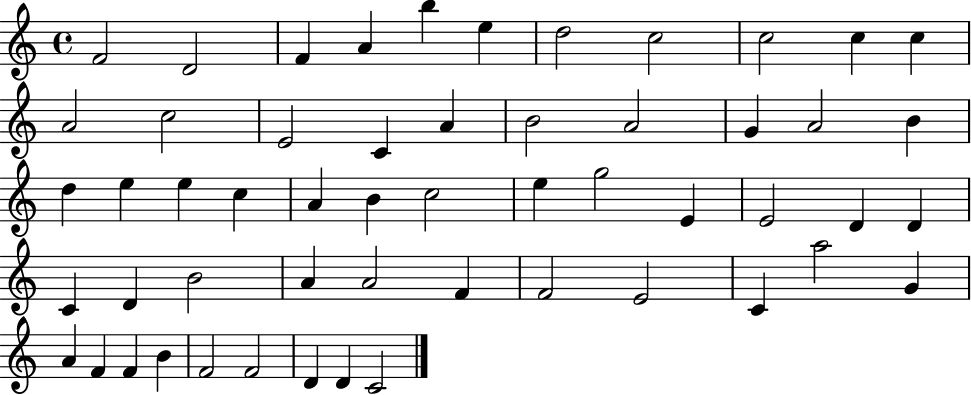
X:1
T:
M:C
L:1/8
K:C
F4 D4 | F2 A2 b2 e2 | d4 c4 | c4 c2 c2 |
A4 c4 | E4 C2 A2 | B4 A4 | G2 A4 B2 |
d2 e2 e2 c2 | A2 B2 c4 | e2 g4 E2 | E4 D2 D2 |
C2 D2 B4 | A2 A4 F2 | F4 E4 | C2 a4 G2 |
A2 F2 F2 B2 | F4 F4 | D2 D2 C4 |]